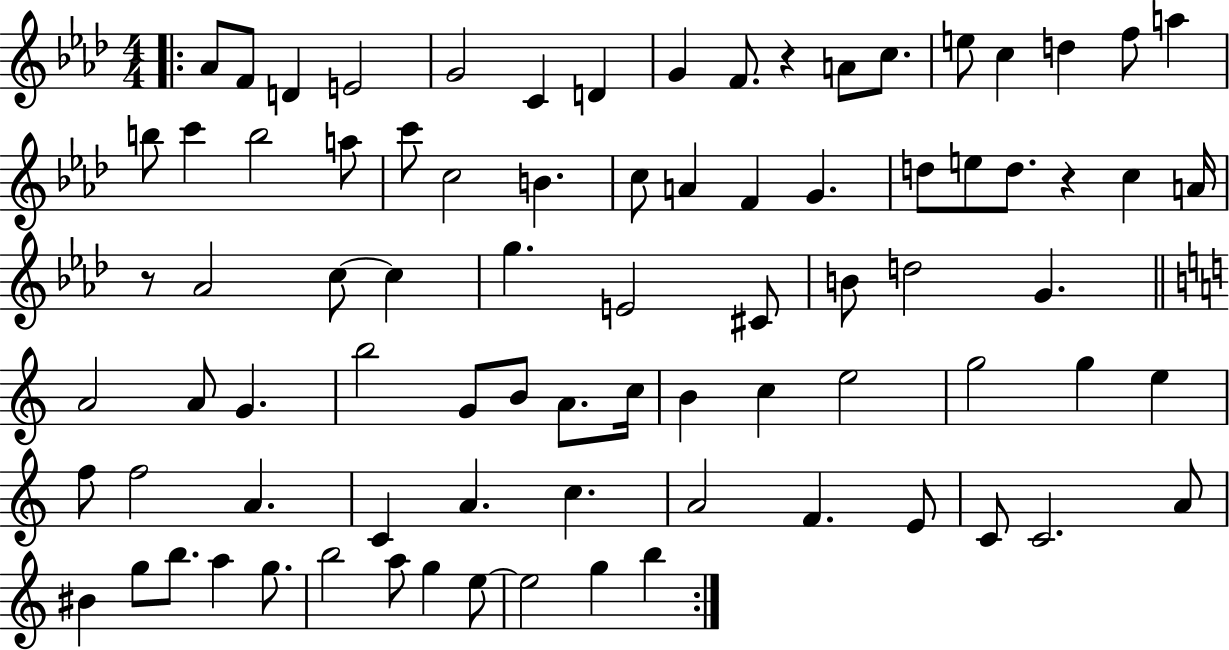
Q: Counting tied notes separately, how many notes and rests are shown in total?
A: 82